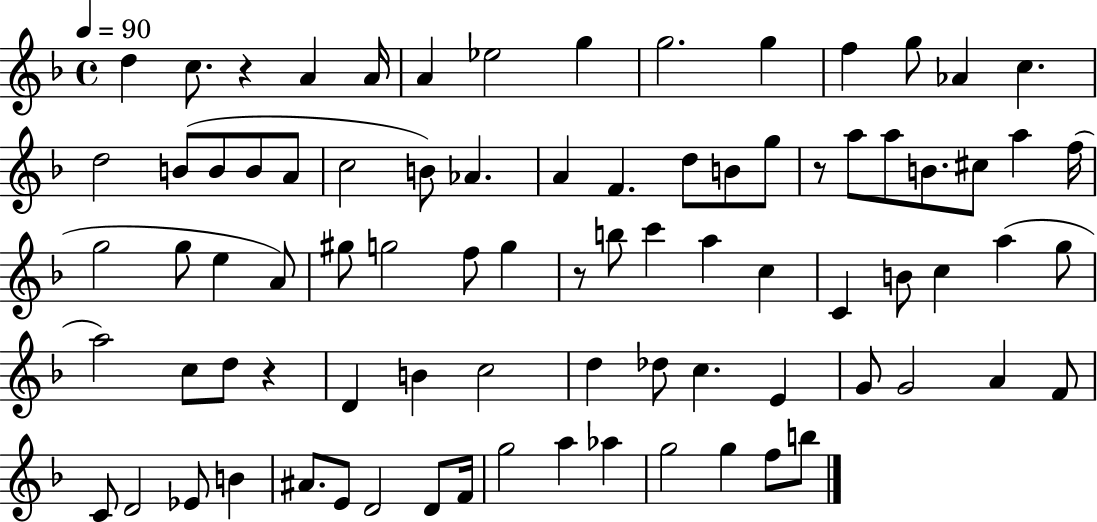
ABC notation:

X:1
T:
M:C
L:1/8
Q:1/4=90
K:F
d2 c3/2 z2 A2 A/2 | A2 _e4 g2 | g6 g2 | f2 g _A2 c3 |
d4 (=B =B =B A | c4 =B) _A3 | A2 F3 d =B g | z a a =B3/2 ^c a2 (f/2 |
g4 g e2 A) | ^g =g4 f =g2 | z =b c'2 a2 c2 | C2 =B c2 (a2 g |
a4) c d z2 | D2 =B2 c4 | d2 _d c3 E2 | G G4 A2 F |
C D4 _E =B2 | ^A3/2 E D4 D F/2 | g4 a2 _a2 | g4 g2 f =b |]